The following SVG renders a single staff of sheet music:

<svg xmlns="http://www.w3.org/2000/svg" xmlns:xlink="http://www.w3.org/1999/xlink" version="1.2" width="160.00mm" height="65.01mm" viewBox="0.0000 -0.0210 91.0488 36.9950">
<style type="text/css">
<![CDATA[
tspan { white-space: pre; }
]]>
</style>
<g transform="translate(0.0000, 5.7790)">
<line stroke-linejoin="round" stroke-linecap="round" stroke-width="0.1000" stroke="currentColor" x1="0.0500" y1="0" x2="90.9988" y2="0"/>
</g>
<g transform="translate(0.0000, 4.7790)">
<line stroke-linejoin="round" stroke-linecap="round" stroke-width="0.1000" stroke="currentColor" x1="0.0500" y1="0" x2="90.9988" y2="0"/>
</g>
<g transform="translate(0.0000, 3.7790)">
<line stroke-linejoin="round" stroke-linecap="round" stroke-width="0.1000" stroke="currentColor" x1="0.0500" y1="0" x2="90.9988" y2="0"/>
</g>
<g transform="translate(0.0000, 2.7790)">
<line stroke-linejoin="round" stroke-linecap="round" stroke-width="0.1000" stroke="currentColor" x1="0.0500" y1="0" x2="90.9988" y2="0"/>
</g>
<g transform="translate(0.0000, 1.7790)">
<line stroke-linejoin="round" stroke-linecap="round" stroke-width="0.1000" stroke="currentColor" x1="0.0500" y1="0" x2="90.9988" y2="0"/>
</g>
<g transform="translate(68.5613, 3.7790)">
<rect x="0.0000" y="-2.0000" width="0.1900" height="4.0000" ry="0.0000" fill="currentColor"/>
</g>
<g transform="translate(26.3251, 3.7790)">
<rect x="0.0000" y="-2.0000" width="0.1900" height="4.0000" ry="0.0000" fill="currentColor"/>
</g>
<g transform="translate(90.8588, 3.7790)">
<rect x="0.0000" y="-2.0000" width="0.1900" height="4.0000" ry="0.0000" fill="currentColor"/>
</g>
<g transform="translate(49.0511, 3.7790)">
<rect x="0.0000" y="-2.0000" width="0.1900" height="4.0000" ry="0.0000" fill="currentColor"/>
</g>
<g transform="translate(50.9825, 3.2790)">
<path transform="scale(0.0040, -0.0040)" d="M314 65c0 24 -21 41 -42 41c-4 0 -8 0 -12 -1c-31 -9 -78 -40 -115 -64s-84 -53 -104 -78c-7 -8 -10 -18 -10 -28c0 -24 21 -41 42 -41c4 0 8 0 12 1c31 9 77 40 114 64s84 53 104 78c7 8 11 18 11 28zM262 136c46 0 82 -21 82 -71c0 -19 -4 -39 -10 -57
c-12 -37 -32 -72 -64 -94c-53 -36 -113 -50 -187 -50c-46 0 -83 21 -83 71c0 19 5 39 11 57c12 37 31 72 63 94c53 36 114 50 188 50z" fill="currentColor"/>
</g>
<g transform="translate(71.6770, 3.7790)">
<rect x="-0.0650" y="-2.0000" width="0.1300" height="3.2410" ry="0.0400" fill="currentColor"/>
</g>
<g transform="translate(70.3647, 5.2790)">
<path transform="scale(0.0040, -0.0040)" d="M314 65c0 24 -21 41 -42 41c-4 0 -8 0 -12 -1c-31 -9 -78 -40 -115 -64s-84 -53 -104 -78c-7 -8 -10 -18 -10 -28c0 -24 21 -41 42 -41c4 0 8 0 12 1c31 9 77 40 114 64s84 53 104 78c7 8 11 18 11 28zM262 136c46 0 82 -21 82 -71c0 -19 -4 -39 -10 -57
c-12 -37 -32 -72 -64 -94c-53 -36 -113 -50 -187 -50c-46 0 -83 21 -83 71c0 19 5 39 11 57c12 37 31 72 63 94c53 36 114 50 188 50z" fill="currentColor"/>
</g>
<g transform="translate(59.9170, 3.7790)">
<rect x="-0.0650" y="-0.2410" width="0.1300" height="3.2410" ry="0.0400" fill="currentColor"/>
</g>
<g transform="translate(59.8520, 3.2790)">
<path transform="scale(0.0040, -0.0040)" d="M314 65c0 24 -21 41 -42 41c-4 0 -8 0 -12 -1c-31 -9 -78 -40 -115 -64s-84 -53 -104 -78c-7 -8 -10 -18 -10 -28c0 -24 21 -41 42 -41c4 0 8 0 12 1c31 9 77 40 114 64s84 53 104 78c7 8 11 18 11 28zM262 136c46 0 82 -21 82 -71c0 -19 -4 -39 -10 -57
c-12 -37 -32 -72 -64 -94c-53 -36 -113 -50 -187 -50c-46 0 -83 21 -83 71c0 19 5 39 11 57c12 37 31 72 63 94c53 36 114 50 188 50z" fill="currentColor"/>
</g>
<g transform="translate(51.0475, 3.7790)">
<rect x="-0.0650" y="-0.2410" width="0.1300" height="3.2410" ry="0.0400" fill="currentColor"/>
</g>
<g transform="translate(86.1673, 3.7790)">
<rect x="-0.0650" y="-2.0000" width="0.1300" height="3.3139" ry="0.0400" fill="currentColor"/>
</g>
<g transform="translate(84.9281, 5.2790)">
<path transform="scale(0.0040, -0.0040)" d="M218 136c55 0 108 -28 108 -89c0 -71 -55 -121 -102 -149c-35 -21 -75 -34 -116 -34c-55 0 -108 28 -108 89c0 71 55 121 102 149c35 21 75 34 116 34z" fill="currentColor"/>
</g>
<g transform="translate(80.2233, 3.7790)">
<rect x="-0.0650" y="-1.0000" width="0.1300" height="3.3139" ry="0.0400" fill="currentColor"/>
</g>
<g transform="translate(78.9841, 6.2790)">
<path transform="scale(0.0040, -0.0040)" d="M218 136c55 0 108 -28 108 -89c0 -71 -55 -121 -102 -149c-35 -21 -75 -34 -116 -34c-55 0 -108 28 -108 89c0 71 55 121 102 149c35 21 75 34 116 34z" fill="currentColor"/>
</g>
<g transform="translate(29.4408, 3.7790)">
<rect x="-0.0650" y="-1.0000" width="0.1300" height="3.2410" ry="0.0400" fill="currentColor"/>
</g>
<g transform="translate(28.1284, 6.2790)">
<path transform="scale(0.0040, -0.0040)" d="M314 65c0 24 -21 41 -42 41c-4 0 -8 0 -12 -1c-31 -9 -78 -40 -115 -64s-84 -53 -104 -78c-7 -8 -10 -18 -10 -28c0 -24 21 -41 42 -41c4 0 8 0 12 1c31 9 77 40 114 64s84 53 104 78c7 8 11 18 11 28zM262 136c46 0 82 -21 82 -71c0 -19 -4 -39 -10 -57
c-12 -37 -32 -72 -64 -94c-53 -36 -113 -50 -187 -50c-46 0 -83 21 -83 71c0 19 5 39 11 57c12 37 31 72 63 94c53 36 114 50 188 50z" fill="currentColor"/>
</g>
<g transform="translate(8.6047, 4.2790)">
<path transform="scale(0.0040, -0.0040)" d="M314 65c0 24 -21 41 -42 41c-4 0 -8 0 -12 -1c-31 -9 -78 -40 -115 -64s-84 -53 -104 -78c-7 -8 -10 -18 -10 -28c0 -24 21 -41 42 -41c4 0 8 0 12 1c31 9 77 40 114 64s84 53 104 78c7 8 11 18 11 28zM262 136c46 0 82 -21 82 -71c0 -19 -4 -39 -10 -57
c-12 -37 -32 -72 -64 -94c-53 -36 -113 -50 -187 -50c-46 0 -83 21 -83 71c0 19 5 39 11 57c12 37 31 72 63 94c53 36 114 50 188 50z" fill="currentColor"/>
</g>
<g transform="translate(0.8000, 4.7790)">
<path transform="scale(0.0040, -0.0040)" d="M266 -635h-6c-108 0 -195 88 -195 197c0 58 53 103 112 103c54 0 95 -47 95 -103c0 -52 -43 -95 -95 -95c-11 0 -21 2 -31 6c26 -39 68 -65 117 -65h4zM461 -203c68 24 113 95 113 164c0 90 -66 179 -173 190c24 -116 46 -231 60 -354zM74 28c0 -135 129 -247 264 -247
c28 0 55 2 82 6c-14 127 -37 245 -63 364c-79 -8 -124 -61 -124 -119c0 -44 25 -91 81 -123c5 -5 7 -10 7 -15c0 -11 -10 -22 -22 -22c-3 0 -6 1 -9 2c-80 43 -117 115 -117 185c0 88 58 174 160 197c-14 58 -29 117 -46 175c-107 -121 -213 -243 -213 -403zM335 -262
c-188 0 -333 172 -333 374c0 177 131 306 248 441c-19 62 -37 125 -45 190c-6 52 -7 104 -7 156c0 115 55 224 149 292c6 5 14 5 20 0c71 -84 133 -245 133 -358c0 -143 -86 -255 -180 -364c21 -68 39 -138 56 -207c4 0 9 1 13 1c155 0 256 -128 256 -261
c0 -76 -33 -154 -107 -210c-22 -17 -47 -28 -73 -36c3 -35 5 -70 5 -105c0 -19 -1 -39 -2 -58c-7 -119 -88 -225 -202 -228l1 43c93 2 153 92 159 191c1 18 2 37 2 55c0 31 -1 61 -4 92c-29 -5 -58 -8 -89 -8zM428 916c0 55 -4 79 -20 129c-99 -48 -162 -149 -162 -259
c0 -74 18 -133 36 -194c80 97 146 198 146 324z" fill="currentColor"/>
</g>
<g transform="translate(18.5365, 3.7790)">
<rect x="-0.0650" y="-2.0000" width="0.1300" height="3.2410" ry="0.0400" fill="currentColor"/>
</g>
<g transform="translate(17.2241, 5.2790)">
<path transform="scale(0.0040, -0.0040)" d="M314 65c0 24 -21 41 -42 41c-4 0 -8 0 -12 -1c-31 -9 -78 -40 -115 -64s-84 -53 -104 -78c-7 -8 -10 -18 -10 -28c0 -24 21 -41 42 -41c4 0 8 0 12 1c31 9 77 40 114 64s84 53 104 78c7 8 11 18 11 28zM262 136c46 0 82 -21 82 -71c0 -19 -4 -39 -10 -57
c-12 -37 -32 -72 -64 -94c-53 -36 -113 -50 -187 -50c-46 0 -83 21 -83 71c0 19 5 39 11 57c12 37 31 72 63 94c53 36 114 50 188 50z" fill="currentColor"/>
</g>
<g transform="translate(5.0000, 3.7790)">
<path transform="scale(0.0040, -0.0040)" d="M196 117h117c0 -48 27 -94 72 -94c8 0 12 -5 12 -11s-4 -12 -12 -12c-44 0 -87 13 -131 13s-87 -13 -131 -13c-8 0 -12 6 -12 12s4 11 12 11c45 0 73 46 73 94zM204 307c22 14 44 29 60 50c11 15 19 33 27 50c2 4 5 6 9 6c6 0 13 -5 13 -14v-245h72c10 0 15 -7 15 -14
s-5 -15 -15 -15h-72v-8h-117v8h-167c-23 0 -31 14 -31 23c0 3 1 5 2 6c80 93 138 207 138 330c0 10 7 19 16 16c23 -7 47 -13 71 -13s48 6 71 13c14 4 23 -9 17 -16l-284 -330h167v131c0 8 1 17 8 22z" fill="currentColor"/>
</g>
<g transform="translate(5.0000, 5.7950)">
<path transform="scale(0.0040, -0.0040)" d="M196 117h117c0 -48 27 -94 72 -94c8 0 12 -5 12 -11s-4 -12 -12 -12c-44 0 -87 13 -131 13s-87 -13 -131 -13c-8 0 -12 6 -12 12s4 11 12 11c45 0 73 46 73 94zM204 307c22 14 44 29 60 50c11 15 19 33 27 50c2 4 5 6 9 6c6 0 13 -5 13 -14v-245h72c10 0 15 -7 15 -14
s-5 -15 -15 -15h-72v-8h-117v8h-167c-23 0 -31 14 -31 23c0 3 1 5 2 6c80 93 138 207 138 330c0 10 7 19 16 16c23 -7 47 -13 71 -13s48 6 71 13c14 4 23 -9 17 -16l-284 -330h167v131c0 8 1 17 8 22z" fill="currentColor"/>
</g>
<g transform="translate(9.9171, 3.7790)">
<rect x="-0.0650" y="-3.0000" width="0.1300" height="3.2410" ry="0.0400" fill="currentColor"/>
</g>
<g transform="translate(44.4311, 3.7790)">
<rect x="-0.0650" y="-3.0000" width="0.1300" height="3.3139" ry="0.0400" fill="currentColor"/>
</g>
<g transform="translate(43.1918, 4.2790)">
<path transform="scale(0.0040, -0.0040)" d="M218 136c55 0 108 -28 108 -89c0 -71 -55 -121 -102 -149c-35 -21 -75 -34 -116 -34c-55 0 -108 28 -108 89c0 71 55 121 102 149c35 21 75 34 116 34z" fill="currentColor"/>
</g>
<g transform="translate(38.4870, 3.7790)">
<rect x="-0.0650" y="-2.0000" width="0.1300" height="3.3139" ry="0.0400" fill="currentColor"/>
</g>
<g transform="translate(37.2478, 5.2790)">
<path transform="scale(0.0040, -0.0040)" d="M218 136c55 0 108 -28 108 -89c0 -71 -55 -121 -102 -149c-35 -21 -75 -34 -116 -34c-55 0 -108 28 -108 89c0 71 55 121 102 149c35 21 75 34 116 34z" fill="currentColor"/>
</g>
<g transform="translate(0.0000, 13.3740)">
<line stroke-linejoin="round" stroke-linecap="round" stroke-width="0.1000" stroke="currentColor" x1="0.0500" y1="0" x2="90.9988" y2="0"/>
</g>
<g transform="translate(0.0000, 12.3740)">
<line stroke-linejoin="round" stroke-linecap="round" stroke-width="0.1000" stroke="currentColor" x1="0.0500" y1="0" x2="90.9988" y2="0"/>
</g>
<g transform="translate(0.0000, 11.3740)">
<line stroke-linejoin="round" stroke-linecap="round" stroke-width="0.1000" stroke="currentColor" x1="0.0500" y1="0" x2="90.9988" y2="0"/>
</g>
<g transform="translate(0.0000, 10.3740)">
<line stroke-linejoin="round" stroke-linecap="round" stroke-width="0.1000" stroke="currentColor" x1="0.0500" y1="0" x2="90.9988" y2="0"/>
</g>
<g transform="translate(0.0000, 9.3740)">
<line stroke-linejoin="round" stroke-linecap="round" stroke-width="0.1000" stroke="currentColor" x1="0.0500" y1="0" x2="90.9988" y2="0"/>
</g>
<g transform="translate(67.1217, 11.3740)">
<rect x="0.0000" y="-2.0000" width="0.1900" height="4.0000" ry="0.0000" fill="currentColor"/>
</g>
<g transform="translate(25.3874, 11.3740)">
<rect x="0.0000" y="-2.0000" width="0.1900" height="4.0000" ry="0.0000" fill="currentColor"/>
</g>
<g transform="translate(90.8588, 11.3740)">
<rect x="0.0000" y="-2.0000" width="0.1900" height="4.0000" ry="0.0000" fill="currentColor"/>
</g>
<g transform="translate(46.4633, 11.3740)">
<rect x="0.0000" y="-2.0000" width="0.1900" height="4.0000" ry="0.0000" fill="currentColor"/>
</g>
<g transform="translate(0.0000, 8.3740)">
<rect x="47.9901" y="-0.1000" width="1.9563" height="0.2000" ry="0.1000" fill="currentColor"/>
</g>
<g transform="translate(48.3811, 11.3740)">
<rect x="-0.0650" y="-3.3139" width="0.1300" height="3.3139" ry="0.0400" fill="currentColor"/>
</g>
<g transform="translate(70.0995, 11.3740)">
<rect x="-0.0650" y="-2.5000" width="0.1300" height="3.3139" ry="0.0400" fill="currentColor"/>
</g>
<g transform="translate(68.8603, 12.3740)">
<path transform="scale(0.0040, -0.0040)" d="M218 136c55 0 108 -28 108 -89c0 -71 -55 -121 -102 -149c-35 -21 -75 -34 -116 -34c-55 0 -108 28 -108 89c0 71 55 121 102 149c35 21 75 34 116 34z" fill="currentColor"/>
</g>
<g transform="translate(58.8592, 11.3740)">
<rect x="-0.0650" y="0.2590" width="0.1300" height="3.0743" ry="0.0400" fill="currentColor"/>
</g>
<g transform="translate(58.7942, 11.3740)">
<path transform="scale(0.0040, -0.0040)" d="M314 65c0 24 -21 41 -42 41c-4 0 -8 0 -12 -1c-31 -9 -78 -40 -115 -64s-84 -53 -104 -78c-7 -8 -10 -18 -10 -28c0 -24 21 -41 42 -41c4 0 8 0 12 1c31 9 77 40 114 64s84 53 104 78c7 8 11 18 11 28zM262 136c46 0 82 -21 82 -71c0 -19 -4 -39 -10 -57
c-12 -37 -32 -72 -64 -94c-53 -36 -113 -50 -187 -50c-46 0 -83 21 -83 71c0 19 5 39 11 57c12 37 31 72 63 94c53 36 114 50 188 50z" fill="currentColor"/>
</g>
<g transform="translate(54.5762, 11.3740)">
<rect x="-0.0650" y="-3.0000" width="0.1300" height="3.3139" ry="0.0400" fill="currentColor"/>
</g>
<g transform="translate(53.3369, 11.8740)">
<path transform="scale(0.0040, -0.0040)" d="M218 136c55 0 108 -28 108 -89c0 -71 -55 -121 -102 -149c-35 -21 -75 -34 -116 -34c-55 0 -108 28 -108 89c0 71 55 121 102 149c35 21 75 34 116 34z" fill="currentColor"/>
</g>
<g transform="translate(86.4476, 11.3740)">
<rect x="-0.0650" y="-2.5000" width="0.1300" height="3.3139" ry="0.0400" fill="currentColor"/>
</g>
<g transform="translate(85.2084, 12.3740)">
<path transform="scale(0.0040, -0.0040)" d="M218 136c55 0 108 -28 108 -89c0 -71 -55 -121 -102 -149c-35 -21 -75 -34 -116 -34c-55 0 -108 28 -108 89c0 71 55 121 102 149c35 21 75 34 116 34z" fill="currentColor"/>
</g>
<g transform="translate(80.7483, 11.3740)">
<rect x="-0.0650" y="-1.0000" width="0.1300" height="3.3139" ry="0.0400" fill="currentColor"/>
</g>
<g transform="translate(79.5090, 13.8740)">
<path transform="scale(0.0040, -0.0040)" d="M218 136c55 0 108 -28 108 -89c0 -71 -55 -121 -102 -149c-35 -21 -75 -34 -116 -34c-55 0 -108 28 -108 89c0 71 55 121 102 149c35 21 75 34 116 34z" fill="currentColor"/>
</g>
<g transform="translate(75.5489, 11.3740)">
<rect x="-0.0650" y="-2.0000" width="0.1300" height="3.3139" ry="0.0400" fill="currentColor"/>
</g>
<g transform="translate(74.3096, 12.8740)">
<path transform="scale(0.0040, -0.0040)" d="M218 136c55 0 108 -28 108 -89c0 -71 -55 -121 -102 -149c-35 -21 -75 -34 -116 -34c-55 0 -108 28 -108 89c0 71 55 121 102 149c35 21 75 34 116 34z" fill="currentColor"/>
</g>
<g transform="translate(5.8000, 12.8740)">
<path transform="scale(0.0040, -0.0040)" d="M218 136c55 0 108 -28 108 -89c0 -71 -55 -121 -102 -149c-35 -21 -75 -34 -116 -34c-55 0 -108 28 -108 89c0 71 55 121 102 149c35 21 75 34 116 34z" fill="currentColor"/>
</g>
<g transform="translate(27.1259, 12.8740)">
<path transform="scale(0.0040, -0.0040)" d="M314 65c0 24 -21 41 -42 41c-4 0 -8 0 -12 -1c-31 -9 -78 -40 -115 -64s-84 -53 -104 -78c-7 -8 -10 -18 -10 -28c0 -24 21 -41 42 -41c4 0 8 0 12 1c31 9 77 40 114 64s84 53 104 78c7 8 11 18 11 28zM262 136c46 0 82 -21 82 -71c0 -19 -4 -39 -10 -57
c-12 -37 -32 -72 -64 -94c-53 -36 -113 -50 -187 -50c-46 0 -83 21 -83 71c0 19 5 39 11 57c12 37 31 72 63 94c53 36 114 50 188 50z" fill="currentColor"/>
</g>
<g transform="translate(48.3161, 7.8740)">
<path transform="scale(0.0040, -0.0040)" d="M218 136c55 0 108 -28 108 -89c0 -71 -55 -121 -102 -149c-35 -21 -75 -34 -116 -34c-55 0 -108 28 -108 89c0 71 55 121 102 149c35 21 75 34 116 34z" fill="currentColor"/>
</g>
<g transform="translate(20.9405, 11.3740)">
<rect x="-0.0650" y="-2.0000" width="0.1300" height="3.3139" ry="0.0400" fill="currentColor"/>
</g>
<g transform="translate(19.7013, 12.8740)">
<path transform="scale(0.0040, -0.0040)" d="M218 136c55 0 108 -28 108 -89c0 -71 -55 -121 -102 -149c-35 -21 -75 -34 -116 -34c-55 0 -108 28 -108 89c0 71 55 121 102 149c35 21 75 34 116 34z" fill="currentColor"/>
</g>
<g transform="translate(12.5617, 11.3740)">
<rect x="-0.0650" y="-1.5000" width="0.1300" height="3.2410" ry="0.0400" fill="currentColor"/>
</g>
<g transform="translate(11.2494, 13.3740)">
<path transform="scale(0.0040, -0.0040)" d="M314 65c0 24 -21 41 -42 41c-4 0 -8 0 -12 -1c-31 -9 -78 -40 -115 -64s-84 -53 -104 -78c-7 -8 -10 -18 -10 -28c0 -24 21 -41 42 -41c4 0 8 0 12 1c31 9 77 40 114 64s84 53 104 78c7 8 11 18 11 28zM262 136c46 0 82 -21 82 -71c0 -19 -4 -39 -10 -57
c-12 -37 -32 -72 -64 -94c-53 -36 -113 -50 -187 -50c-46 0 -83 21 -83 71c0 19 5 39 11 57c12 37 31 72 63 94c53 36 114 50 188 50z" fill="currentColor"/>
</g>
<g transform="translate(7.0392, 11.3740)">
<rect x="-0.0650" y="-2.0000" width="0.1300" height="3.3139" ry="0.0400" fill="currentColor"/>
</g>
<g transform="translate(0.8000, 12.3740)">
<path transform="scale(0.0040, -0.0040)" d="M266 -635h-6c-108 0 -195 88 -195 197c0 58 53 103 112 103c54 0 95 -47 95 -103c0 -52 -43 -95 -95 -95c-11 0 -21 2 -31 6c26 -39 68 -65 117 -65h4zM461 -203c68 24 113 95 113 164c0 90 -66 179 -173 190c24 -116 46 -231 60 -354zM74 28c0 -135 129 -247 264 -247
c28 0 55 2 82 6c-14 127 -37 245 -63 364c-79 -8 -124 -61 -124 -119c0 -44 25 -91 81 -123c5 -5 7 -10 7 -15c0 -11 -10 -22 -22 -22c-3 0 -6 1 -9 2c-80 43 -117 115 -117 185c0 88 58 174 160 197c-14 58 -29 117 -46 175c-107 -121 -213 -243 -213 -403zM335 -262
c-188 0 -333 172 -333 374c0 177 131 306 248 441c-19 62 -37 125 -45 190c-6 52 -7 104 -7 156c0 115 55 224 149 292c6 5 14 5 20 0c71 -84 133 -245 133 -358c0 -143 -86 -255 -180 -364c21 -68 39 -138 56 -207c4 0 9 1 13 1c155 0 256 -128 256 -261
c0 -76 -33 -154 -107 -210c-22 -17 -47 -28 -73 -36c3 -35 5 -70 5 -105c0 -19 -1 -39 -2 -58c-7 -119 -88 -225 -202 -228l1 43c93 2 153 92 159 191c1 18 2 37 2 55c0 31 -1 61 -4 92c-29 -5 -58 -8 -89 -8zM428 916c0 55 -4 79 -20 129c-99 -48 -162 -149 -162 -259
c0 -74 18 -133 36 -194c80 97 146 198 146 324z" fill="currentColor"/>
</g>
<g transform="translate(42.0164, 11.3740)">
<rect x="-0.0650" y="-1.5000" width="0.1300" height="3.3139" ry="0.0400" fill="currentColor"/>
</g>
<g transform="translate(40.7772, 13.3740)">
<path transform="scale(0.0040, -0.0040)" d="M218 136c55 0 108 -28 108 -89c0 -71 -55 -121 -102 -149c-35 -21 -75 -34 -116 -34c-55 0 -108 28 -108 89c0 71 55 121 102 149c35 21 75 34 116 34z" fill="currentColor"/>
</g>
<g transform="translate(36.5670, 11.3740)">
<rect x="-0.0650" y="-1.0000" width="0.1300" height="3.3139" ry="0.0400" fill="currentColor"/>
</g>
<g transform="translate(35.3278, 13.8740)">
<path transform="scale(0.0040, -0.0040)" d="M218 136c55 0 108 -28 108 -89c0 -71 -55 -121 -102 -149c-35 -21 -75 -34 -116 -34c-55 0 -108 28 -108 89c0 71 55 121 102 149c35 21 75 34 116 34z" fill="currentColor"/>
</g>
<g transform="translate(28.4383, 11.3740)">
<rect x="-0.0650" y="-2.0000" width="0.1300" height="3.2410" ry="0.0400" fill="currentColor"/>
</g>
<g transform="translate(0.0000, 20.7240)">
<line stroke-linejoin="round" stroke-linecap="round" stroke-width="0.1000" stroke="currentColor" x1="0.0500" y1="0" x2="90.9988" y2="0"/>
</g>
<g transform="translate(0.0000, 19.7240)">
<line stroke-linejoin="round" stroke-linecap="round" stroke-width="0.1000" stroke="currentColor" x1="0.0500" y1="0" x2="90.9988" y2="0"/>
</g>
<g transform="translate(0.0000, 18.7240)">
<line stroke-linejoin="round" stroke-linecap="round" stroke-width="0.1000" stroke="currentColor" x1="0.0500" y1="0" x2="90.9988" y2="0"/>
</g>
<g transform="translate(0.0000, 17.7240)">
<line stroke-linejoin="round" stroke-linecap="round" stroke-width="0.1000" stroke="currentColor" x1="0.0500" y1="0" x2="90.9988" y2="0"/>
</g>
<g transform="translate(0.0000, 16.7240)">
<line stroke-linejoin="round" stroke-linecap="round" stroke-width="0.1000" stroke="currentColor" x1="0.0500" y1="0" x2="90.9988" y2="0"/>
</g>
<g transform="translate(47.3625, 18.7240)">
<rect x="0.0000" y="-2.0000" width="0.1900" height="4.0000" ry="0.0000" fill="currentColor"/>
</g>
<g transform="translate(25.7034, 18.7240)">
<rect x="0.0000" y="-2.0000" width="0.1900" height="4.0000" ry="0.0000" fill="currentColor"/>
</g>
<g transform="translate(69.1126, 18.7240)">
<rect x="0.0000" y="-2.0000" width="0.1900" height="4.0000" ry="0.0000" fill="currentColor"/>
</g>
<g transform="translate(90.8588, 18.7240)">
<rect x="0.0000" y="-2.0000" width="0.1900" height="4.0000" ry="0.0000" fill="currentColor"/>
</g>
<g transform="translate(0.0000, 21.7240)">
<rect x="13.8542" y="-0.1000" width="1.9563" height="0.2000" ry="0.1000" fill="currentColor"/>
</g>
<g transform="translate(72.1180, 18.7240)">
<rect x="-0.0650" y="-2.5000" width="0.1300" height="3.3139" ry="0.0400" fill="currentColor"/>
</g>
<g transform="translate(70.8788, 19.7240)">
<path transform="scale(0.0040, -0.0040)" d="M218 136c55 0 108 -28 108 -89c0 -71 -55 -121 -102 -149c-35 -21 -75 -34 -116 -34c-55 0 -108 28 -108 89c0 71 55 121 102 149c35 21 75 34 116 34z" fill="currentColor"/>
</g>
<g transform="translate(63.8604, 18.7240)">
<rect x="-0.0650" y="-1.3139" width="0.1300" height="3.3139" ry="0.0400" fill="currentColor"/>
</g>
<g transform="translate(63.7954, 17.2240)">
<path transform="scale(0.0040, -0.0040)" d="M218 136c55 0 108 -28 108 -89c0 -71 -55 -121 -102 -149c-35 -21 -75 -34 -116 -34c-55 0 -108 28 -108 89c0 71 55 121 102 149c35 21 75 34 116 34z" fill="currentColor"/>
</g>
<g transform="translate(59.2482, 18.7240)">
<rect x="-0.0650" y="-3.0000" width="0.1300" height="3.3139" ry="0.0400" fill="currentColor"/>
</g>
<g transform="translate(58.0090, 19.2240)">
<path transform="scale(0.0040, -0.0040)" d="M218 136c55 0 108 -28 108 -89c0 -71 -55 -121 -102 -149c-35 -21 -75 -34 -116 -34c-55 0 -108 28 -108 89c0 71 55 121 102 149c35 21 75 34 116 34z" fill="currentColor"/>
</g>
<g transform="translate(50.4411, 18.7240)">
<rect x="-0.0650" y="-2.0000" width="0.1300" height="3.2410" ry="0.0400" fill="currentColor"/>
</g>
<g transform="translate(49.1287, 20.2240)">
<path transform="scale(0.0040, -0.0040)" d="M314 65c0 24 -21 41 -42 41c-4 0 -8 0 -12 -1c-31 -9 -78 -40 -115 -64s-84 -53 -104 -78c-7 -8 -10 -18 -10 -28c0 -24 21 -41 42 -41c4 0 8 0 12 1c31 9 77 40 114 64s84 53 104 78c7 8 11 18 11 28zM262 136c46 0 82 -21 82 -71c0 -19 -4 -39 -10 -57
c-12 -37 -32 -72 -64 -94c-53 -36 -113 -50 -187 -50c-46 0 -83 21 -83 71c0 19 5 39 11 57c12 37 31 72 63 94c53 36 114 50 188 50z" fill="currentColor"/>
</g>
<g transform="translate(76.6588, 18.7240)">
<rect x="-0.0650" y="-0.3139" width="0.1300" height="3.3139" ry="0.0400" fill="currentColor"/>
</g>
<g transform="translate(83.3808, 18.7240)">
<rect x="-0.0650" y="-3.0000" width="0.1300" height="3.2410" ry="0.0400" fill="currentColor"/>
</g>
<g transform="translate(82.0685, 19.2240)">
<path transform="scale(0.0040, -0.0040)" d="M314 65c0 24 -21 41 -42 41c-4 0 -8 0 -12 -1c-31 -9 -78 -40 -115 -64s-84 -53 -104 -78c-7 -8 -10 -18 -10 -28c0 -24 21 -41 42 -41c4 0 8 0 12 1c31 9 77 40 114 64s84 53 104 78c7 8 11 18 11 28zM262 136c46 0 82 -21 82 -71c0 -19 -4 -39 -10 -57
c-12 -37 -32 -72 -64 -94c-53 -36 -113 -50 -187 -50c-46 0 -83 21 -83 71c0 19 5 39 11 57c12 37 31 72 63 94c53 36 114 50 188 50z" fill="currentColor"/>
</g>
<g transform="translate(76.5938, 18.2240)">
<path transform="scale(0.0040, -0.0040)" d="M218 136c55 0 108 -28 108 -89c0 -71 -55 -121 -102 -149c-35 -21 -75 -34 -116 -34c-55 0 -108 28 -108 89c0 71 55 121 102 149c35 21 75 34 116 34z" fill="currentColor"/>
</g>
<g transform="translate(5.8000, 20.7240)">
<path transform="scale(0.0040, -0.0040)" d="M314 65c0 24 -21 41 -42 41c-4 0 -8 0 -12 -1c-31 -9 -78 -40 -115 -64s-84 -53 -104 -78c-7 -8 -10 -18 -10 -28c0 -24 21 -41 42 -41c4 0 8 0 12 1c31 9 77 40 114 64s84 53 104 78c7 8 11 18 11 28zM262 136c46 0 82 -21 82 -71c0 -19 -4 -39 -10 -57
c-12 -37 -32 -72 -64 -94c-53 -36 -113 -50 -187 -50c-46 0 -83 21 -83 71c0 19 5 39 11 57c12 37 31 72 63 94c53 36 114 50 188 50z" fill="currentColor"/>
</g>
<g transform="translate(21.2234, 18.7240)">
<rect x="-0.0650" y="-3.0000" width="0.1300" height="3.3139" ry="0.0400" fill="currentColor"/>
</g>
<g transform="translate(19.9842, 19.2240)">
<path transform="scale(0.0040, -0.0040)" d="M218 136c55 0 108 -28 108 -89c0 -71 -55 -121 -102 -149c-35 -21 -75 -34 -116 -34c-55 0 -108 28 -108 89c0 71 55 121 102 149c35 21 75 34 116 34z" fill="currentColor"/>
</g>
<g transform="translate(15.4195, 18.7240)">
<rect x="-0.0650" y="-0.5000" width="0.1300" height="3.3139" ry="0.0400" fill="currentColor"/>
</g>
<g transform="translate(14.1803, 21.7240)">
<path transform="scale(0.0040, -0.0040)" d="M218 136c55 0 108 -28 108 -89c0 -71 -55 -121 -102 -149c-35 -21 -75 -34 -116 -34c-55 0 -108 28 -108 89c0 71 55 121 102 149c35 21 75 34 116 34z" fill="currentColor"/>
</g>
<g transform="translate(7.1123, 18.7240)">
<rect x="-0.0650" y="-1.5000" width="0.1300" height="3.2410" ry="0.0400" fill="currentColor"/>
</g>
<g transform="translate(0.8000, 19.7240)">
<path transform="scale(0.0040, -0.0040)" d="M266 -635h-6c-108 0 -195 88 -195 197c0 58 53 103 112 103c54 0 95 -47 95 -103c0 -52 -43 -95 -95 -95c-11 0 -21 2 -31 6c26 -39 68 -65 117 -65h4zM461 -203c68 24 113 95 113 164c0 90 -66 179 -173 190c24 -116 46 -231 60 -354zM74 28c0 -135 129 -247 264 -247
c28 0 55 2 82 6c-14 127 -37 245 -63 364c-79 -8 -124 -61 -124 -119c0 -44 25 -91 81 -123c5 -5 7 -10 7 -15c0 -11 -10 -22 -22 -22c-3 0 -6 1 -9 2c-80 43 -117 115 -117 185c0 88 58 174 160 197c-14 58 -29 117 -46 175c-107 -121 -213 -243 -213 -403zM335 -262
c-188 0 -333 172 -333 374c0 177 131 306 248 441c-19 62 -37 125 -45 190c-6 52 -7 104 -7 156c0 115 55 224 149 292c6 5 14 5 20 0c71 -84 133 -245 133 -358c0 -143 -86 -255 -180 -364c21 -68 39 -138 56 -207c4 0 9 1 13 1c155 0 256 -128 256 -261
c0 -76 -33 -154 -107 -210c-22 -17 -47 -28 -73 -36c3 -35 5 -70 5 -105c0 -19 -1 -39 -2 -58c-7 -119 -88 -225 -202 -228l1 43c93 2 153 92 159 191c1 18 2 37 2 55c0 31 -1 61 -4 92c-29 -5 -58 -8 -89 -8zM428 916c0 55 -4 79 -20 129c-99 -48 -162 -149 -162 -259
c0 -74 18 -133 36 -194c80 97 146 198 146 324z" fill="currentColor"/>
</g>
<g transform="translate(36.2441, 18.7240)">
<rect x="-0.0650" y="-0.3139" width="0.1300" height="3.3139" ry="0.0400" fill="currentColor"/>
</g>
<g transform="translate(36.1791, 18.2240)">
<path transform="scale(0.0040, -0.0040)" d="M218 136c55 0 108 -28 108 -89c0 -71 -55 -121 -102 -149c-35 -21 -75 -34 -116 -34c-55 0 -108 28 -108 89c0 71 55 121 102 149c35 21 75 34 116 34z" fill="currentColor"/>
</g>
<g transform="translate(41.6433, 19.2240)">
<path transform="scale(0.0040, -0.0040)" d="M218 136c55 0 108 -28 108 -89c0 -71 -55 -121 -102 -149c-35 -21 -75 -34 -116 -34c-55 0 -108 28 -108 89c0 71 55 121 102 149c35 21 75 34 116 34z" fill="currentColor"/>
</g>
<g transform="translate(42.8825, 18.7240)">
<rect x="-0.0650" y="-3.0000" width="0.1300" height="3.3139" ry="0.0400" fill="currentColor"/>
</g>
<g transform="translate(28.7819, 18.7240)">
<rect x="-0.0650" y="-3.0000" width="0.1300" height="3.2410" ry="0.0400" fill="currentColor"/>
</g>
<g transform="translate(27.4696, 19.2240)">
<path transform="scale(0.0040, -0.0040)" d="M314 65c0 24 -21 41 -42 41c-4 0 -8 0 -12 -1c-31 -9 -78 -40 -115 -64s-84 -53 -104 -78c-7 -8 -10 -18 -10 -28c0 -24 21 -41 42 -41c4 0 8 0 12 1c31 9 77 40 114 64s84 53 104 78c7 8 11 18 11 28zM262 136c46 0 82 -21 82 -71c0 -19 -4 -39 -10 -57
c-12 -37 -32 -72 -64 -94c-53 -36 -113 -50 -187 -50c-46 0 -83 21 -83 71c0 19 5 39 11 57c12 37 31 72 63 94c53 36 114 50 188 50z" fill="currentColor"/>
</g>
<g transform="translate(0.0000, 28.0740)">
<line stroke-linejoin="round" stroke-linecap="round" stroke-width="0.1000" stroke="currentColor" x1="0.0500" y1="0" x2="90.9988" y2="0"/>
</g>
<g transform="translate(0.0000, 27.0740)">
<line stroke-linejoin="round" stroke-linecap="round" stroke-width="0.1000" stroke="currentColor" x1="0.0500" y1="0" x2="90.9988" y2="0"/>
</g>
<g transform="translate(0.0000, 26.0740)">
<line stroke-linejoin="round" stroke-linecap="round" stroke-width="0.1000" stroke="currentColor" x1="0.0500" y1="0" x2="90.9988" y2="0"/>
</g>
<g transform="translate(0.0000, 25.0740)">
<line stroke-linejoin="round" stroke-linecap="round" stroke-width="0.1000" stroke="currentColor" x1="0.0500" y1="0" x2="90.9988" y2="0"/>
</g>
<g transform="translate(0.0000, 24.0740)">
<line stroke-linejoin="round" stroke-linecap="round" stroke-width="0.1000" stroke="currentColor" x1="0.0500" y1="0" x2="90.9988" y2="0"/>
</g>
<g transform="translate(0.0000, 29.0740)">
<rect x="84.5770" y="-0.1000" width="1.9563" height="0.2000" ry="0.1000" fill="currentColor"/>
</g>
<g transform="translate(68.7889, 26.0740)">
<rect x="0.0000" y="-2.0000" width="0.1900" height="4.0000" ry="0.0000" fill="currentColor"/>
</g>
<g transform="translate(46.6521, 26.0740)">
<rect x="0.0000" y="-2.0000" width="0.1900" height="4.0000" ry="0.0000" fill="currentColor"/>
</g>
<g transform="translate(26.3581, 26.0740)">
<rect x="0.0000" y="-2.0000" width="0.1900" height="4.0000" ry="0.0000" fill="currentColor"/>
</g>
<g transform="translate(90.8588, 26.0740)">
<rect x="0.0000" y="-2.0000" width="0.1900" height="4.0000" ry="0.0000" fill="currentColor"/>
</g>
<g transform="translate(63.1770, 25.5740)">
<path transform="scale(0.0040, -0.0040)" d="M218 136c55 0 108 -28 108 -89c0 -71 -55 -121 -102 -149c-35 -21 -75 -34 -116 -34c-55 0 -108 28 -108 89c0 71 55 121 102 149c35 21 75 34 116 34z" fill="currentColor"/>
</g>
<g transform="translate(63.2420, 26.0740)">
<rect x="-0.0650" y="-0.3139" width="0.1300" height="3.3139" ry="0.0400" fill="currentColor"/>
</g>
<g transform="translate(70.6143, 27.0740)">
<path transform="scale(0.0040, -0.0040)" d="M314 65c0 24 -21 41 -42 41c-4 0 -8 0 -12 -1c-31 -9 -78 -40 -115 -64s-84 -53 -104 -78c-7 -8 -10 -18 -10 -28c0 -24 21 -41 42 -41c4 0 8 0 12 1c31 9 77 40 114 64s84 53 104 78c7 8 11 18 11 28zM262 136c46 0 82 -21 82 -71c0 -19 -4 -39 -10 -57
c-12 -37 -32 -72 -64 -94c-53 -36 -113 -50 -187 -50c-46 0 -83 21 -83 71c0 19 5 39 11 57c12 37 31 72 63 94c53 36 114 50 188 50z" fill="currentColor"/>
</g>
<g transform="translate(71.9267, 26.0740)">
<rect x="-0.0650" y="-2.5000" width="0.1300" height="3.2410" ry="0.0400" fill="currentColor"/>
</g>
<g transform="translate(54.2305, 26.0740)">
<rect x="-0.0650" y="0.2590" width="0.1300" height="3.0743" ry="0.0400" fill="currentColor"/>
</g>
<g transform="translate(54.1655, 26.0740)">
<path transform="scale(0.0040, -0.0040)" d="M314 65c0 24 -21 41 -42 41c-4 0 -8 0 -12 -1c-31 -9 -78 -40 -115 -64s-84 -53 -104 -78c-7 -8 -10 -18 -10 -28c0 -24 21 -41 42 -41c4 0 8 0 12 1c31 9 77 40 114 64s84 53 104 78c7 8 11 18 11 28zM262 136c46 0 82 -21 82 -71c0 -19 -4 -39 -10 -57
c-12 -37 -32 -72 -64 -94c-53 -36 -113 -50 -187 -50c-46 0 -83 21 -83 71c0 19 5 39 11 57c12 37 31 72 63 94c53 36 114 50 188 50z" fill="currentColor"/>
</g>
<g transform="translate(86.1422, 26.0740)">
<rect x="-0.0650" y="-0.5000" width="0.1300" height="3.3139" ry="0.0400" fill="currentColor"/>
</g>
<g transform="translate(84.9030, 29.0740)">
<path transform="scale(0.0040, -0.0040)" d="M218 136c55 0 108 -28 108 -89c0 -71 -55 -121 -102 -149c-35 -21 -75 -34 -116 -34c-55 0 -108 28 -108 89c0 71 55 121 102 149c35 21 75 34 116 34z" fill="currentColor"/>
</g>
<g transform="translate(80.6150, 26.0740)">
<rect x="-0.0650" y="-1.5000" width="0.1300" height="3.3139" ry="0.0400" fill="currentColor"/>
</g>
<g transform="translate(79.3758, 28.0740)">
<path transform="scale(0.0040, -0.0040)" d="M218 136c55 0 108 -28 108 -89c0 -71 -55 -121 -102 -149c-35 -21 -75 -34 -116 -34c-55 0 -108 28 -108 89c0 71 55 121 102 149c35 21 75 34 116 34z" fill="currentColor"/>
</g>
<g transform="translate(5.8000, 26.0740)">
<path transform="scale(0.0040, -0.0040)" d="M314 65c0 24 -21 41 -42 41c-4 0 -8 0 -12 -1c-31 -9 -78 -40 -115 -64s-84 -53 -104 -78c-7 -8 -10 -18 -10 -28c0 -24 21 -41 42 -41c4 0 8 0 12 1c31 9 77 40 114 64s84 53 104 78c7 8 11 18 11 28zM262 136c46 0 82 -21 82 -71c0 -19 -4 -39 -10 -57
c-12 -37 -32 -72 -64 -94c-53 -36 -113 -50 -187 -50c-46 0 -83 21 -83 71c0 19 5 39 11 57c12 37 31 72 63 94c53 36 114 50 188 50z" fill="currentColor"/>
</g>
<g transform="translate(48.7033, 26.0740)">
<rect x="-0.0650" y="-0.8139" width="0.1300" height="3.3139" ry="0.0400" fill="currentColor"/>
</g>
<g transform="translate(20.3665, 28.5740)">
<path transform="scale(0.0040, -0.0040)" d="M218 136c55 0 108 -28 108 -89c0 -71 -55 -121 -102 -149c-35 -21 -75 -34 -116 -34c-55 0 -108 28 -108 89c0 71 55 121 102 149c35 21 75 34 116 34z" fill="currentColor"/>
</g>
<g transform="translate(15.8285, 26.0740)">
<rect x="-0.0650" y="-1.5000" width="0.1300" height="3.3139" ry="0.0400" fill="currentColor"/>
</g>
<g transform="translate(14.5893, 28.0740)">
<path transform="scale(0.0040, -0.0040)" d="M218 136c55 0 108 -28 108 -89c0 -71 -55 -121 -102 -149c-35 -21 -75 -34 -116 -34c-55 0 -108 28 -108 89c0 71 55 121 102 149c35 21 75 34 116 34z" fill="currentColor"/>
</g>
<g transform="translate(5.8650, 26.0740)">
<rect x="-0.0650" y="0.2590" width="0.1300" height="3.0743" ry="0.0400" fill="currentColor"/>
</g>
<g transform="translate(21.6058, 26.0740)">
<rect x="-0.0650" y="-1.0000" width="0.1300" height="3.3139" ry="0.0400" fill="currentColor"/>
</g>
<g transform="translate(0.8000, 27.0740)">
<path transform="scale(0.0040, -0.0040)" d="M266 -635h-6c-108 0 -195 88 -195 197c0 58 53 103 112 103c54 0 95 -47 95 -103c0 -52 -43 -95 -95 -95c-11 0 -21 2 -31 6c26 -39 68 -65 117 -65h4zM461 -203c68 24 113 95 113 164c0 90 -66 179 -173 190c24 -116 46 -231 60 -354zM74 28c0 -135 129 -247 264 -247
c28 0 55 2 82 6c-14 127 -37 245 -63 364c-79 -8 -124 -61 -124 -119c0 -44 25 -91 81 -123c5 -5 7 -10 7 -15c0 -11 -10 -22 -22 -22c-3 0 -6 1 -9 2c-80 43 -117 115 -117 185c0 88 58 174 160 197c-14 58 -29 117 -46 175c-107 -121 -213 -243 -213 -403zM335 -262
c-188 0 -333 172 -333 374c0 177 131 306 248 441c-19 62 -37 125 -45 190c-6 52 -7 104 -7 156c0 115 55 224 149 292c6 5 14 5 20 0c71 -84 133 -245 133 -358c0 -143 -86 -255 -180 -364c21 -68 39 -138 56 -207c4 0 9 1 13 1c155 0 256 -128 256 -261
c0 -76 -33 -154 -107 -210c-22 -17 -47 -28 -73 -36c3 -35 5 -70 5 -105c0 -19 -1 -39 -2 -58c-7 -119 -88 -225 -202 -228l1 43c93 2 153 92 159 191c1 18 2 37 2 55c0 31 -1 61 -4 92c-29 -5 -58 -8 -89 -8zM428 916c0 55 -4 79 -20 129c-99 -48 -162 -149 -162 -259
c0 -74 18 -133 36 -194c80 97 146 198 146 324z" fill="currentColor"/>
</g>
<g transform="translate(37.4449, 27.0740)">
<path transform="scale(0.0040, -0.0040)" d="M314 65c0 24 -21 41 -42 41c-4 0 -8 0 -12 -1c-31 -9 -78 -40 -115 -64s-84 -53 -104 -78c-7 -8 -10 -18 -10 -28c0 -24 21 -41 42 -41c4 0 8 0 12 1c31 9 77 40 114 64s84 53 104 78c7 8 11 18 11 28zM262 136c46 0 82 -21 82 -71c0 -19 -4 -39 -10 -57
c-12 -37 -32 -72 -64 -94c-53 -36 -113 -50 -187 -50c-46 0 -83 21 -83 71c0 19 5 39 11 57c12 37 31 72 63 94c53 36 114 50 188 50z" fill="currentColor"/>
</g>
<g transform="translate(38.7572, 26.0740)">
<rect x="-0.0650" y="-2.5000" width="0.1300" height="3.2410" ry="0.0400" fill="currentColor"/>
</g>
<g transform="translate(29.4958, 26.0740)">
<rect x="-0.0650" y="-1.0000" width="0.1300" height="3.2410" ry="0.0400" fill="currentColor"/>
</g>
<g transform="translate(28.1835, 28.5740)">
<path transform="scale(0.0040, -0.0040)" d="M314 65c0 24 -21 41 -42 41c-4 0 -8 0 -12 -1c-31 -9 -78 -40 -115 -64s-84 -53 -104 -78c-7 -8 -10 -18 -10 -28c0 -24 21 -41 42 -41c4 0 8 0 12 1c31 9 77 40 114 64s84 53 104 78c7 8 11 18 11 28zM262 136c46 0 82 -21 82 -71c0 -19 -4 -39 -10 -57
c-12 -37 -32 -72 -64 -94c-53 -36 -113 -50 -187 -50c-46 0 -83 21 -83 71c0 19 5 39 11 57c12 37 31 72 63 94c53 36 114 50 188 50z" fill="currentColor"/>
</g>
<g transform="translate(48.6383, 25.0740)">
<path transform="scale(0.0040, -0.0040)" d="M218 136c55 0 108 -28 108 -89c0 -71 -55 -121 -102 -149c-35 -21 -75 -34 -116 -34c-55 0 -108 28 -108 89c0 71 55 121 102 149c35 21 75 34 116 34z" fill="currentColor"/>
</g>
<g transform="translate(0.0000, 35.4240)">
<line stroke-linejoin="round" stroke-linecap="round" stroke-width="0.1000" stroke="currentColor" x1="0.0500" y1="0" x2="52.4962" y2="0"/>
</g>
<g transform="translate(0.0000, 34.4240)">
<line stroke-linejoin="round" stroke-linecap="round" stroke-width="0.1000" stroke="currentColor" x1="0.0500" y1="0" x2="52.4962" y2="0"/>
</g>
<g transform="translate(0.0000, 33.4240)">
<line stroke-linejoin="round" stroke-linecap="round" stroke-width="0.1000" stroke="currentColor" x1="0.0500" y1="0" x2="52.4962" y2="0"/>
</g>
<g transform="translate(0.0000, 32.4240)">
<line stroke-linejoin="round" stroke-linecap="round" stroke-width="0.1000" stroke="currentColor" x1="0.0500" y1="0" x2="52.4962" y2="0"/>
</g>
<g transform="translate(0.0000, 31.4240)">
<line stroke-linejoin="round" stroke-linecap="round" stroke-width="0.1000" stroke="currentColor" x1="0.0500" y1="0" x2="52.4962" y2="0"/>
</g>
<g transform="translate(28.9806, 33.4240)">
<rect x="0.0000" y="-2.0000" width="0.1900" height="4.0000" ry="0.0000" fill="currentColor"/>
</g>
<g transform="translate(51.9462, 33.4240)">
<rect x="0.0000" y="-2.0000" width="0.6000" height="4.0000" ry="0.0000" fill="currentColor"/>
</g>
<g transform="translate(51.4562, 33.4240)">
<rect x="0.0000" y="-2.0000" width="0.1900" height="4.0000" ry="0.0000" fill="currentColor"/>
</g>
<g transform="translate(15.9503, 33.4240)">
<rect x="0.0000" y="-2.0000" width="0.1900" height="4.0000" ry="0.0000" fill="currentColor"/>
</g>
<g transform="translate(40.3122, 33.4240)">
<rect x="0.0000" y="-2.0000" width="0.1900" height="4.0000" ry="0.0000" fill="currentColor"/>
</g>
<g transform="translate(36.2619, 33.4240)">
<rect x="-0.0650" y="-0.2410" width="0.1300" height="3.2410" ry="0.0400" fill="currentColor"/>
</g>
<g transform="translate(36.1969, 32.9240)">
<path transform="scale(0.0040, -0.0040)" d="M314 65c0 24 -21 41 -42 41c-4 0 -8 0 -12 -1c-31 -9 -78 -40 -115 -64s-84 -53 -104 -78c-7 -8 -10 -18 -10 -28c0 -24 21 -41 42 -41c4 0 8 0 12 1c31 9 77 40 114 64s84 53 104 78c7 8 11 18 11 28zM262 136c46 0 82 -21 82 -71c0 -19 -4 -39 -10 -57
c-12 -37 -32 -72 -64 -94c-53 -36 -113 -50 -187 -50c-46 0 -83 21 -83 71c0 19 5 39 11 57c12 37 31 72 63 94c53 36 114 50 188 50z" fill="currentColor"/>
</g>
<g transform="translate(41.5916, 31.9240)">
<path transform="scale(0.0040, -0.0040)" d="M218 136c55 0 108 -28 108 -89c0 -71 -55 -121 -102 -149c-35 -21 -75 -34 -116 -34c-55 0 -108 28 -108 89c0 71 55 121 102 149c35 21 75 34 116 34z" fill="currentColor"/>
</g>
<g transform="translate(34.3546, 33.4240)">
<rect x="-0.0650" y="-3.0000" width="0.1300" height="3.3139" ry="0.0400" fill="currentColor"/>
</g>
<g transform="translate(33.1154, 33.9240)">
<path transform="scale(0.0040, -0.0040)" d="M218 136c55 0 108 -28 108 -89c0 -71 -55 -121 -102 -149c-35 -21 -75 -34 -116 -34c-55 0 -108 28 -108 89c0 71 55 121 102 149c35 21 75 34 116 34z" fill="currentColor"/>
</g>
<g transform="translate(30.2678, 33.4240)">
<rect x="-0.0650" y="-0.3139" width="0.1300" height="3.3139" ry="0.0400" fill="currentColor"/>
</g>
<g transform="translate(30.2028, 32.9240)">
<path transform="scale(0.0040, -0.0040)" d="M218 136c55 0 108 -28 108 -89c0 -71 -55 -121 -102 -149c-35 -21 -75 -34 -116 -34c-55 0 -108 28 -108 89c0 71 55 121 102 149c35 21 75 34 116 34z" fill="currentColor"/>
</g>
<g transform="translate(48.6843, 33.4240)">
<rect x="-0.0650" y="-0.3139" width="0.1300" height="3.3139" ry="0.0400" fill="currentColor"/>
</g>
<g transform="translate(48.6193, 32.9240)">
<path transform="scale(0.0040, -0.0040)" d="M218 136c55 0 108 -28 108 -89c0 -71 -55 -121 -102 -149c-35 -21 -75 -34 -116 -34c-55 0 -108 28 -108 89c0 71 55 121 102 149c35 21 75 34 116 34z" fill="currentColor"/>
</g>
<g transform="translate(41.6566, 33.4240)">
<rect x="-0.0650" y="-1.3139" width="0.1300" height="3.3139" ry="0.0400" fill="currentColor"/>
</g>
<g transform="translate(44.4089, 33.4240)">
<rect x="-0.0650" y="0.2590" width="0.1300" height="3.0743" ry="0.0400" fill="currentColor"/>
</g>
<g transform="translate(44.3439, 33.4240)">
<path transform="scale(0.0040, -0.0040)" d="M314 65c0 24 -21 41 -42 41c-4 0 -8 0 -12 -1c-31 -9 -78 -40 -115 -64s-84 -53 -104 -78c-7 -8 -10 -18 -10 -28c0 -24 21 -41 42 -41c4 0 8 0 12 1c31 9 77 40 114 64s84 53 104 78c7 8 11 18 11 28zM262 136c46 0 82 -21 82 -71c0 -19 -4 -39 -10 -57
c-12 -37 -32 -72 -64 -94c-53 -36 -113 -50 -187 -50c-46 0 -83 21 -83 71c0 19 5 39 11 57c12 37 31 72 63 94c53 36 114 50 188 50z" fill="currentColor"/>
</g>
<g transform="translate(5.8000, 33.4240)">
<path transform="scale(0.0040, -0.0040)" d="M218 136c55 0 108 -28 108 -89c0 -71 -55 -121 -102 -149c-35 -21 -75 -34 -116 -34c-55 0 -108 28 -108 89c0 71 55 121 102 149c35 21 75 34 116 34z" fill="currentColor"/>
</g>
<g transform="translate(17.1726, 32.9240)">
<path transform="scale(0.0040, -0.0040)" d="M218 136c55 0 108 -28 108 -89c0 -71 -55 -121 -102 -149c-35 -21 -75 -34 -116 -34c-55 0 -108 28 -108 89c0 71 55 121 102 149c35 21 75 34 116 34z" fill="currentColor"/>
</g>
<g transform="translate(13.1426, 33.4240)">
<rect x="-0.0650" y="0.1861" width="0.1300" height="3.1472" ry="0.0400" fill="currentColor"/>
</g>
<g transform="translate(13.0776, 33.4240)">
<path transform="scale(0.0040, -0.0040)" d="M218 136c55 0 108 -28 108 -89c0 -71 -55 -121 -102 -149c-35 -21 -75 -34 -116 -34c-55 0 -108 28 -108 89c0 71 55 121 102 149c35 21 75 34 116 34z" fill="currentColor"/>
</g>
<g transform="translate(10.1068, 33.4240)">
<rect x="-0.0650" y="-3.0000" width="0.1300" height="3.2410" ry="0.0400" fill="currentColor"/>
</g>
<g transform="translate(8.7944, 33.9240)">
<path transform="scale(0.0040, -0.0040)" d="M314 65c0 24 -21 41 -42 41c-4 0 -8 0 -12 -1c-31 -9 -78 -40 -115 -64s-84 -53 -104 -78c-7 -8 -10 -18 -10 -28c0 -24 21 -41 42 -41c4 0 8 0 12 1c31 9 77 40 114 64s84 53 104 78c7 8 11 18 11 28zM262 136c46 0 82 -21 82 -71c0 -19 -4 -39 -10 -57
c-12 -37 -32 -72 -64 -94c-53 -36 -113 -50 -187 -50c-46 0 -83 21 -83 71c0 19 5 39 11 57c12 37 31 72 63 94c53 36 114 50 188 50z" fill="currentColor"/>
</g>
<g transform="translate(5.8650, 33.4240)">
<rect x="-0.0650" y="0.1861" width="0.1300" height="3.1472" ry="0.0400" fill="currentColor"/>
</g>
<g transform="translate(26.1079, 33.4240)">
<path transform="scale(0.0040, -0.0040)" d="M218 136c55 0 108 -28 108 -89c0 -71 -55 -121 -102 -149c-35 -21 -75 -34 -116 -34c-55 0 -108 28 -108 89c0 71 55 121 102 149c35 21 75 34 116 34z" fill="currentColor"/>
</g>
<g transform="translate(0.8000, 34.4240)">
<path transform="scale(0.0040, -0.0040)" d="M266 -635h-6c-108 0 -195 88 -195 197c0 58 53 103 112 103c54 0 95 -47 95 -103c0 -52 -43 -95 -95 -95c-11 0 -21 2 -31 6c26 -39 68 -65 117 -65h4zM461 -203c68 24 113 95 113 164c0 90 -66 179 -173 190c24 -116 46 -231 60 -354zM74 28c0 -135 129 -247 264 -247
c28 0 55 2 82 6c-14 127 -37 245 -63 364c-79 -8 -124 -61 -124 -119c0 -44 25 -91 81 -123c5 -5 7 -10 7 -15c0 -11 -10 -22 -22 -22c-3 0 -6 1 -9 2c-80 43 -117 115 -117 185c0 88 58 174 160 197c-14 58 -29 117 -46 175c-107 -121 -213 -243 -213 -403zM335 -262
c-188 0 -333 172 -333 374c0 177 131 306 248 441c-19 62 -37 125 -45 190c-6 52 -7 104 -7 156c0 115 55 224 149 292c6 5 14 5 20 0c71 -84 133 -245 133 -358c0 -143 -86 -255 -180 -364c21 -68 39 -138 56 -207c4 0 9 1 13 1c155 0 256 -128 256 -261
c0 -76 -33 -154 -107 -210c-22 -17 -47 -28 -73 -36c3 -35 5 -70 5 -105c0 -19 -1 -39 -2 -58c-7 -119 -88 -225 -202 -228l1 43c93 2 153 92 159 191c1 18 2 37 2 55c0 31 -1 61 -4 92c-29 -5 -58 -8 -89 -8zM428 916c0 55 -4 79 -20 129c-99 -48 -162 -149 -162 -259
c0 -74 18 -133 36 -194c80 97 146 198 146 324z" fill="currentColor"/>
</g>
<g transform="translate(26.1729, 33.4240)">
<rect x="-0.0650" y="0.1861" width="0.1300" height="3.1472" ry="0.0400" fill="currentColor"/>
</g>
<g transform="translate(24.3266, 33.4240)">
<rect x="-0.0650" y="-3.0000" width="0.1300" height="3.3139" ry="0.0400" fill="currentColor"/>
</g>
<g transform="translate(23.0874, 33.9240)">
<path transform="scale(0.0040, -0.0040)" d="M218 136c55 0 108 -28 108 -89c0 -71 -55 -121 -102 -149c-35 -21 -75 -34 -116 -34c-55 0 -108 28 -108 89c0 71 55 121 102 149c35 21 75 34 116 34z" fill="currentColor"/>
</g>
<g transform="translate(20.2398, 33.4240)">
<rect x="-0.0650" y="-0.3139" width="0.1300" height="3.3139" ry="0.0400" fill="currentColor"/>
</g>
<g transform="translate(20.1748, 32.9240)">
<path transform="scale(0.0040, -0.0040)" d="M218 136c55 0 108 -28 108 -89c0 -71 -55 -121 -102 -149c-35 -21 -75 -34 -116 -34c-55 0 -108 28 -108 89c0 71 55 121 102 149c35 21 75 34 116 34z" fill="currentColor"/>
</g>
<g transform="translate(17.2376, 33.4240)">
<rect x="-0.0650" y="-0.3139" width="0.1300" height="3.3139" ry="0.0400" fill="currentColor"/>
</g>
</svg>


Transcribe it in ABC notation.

X:1
T:
M:4/4
L:1/8
K:C
A4 F4 | D4 F2 A2 | c4 c4 | F4 D2 F2 |
F2 E4 F2 | F4 D2 E2 | b2 A2 B4 | G2 F2 D2 G2 |
E4 C2 A2 | A4 c2 A2 | F4 A2 e2 | G2 c2 A4 |
B4 E2 D2 | D4 G4 | d2 B4 c2 | G4 E2 C2 |
B2 A4 B2 | c2 c2 A2 B2 | c2 A2 c4 | e2 B4 c2 |]